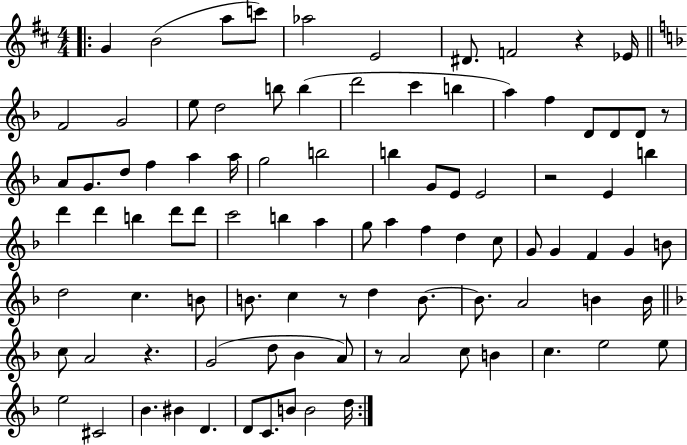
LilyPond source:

{
  \clef treble
  \numericTimeSignature
  \time 4/4
  \key d \major
  \repeat volta 2 { \bar ".|:" g'4 b'2( a''8 c'''8) | aes''2 e'2 | dis'8. f'2 r4 ees'16 | \bar "||" \break \key d \minor f'2 g'2 | e''8 d''2 b''8 b''4( | d'''2 c'''4 b''4 | a''4) f''4 d'8 d'8 d'8 r8 | \break a'8 g'8. d''8 f''4 a''4 a''16 | g''2 b''2 | b''4 g'8 e'8 e'2 | r2 e'4 b''4 | \break d'''4 d'''4 b''4 d'''8 d'''8 | c'''2 b''4 a''4 | g''8 a''4 f''4 d''4 c''8 | g'8 g'4 f'4 g'4 b'8 | \break d''2 c''4. b'8 | b'8. c''4 r8 d''4 b'8.~ | b'8. a'2 b'4 b'16 | \bar "||" \break \key d \minor c''8 a'2 r4. | g'2( d''8 bes'4 a'8) | r8 a'2 c''8 b'4 | c''4. e''2 e''8 | \break e''2 cis'2 | bes'4. bis'4 d'4. | d'8 c'8. b'8 b'2 d''16 | }
}